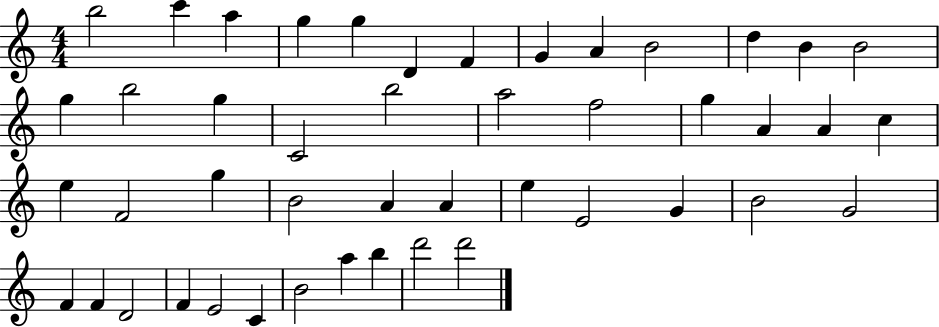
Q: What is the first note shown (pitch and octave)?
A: B5